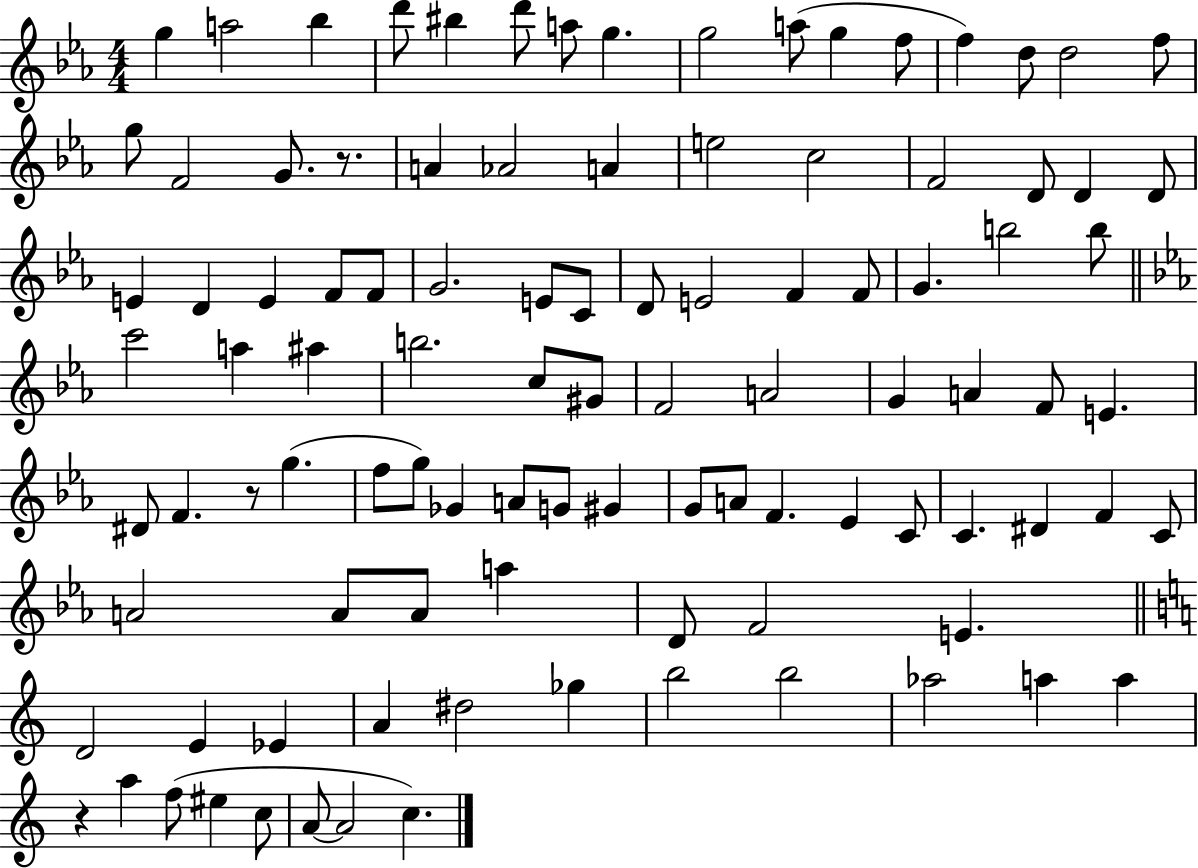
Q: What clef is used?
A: treble